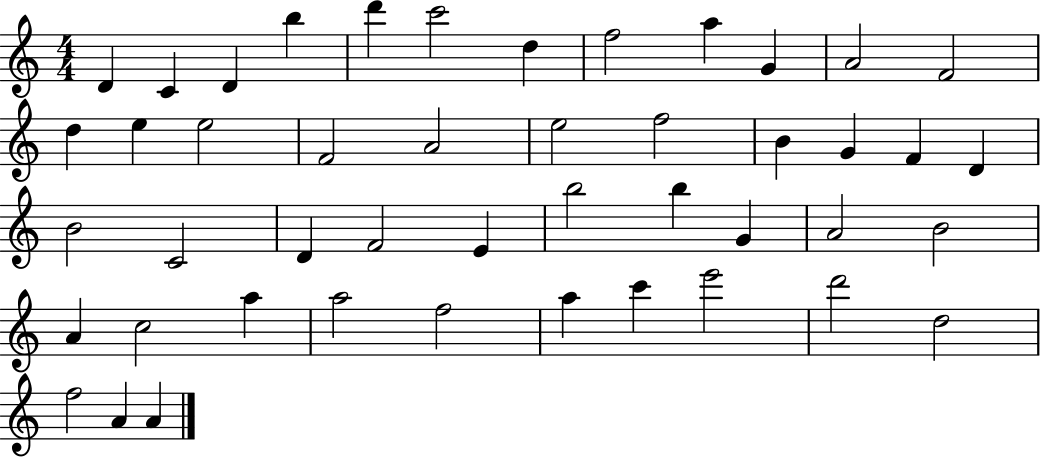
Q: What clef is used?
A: treble